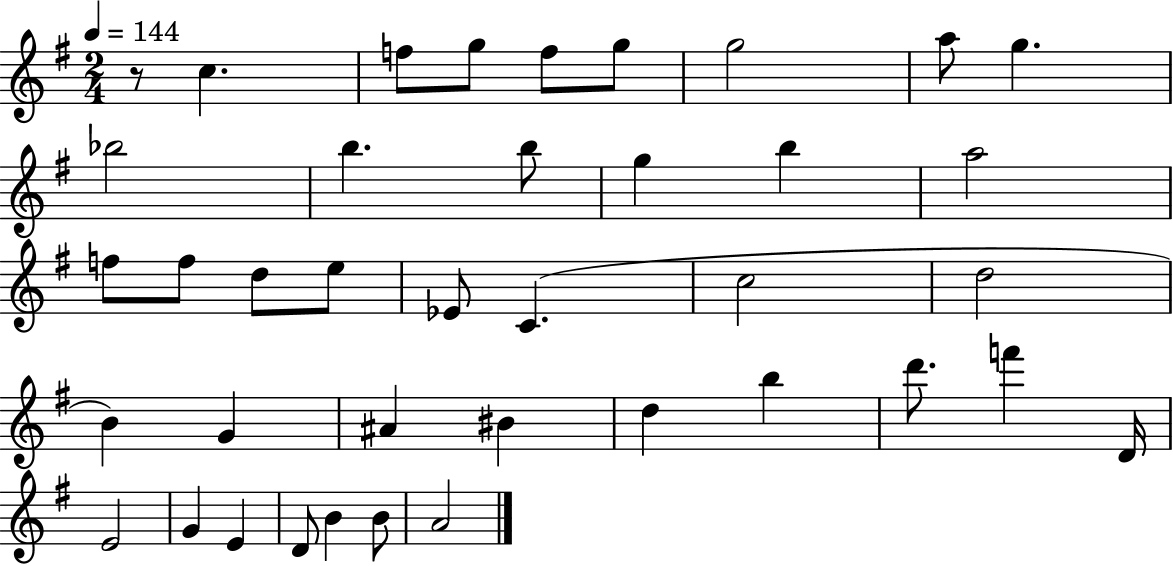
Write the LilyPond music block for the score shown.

{
  \clef treble
  \numericTimeSignature
  \time 2/4
  \key g \major
  \tempo 4 = 144
  r8 c''4. | f''8 g''8 f''8 g''8 | g''2 | a''8 g''4. | \break bes''2 | b''4. b''8 | g''4 b''4 | a''2 | \break f''8 f''8 d''8 e''8 | ees'8 c'4.( | c''2 | d''2 | \break b'4) g'4 | ais'4 bis'4 | d''4 b''4 | d'''8. f'''4 d'16 | \break e'2 | g'4 e'4 | d'8 b'4 b'8 | a'2 | \break \bar "|."
}